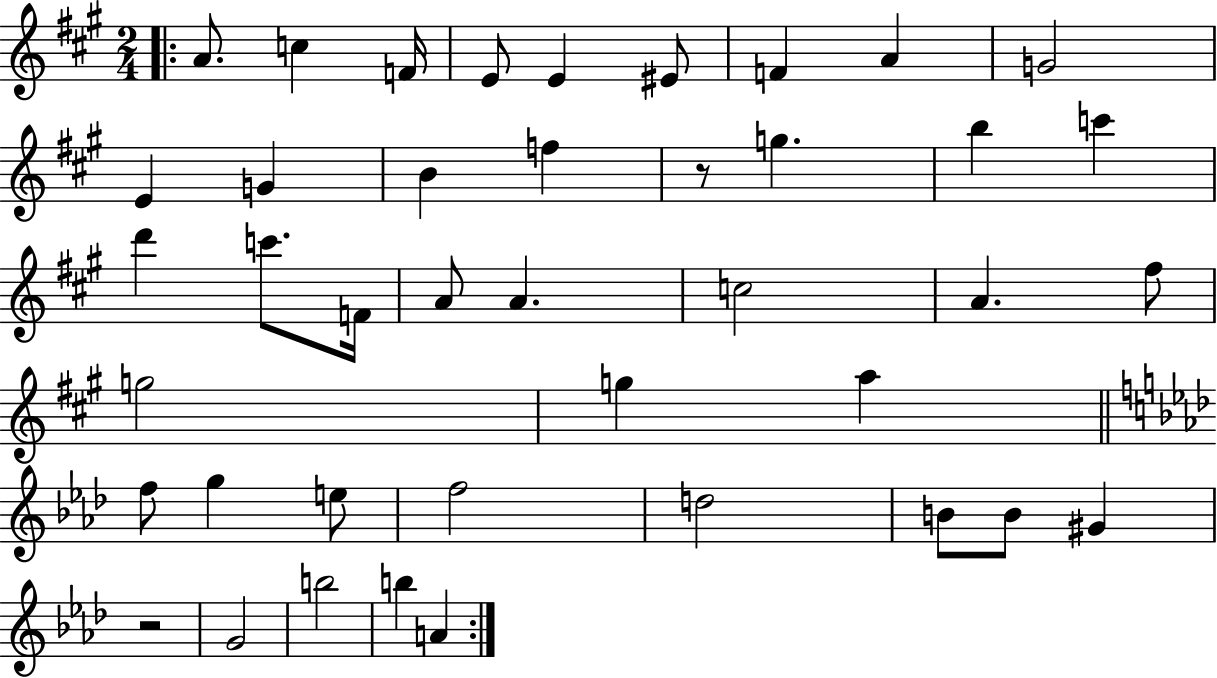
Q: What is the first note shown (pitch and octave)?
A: A4